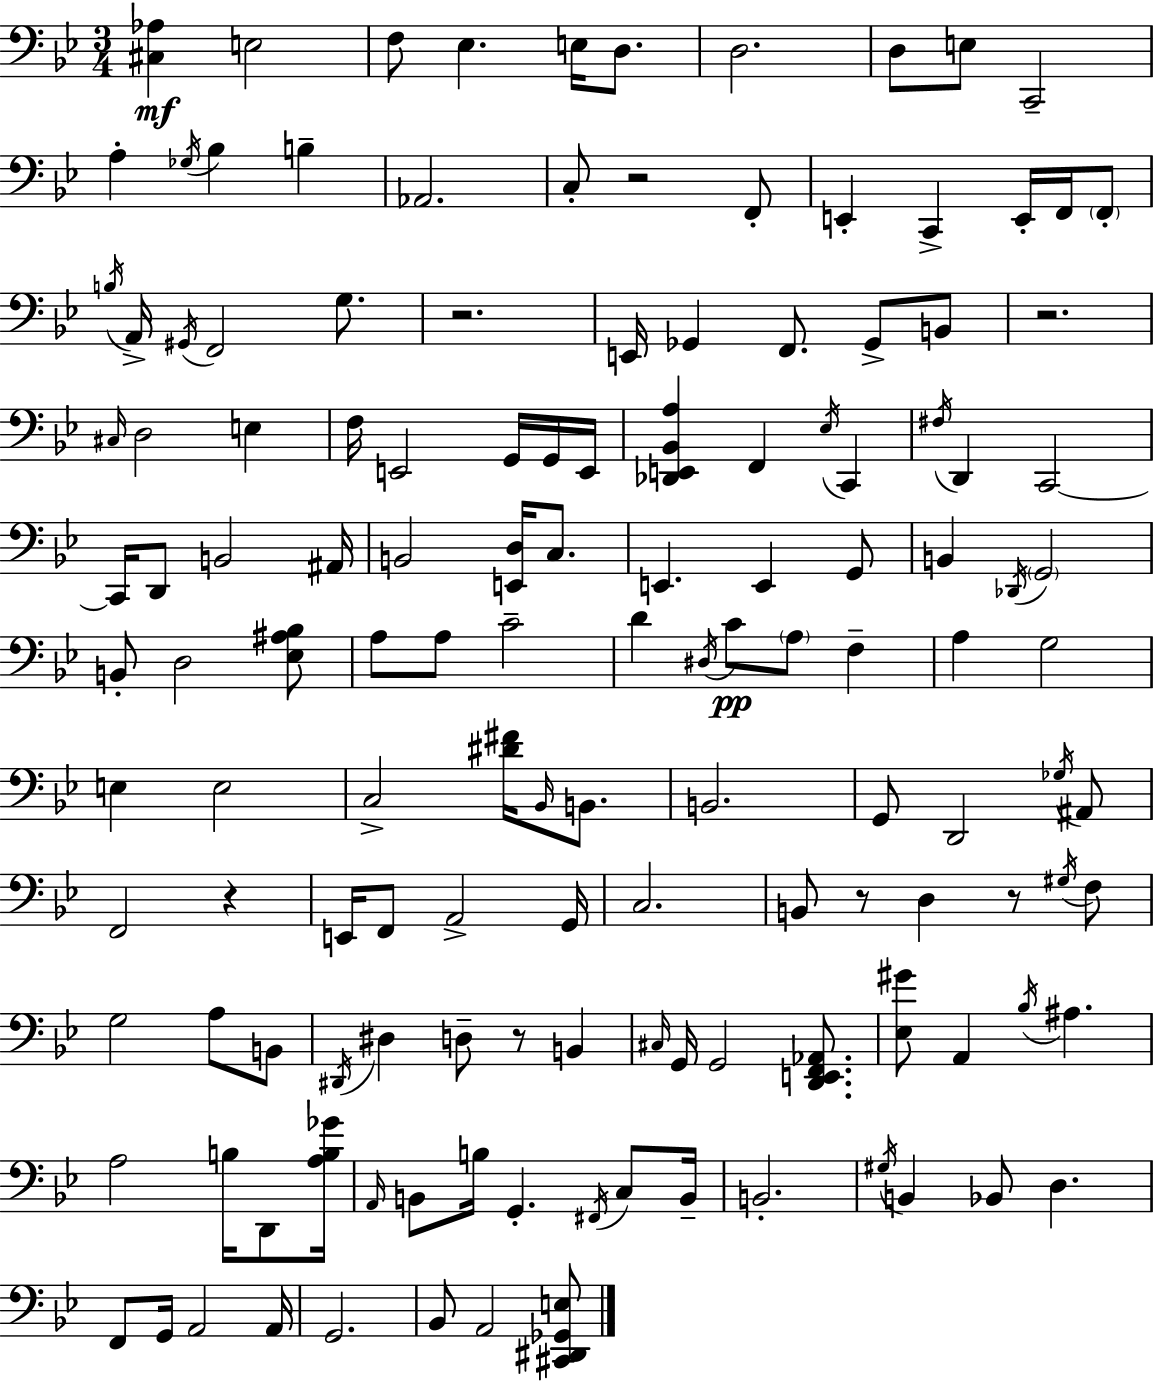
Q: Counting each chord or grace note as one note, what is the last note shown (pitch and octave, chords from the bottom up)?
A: [C#2,D#2,Gb2,E3]